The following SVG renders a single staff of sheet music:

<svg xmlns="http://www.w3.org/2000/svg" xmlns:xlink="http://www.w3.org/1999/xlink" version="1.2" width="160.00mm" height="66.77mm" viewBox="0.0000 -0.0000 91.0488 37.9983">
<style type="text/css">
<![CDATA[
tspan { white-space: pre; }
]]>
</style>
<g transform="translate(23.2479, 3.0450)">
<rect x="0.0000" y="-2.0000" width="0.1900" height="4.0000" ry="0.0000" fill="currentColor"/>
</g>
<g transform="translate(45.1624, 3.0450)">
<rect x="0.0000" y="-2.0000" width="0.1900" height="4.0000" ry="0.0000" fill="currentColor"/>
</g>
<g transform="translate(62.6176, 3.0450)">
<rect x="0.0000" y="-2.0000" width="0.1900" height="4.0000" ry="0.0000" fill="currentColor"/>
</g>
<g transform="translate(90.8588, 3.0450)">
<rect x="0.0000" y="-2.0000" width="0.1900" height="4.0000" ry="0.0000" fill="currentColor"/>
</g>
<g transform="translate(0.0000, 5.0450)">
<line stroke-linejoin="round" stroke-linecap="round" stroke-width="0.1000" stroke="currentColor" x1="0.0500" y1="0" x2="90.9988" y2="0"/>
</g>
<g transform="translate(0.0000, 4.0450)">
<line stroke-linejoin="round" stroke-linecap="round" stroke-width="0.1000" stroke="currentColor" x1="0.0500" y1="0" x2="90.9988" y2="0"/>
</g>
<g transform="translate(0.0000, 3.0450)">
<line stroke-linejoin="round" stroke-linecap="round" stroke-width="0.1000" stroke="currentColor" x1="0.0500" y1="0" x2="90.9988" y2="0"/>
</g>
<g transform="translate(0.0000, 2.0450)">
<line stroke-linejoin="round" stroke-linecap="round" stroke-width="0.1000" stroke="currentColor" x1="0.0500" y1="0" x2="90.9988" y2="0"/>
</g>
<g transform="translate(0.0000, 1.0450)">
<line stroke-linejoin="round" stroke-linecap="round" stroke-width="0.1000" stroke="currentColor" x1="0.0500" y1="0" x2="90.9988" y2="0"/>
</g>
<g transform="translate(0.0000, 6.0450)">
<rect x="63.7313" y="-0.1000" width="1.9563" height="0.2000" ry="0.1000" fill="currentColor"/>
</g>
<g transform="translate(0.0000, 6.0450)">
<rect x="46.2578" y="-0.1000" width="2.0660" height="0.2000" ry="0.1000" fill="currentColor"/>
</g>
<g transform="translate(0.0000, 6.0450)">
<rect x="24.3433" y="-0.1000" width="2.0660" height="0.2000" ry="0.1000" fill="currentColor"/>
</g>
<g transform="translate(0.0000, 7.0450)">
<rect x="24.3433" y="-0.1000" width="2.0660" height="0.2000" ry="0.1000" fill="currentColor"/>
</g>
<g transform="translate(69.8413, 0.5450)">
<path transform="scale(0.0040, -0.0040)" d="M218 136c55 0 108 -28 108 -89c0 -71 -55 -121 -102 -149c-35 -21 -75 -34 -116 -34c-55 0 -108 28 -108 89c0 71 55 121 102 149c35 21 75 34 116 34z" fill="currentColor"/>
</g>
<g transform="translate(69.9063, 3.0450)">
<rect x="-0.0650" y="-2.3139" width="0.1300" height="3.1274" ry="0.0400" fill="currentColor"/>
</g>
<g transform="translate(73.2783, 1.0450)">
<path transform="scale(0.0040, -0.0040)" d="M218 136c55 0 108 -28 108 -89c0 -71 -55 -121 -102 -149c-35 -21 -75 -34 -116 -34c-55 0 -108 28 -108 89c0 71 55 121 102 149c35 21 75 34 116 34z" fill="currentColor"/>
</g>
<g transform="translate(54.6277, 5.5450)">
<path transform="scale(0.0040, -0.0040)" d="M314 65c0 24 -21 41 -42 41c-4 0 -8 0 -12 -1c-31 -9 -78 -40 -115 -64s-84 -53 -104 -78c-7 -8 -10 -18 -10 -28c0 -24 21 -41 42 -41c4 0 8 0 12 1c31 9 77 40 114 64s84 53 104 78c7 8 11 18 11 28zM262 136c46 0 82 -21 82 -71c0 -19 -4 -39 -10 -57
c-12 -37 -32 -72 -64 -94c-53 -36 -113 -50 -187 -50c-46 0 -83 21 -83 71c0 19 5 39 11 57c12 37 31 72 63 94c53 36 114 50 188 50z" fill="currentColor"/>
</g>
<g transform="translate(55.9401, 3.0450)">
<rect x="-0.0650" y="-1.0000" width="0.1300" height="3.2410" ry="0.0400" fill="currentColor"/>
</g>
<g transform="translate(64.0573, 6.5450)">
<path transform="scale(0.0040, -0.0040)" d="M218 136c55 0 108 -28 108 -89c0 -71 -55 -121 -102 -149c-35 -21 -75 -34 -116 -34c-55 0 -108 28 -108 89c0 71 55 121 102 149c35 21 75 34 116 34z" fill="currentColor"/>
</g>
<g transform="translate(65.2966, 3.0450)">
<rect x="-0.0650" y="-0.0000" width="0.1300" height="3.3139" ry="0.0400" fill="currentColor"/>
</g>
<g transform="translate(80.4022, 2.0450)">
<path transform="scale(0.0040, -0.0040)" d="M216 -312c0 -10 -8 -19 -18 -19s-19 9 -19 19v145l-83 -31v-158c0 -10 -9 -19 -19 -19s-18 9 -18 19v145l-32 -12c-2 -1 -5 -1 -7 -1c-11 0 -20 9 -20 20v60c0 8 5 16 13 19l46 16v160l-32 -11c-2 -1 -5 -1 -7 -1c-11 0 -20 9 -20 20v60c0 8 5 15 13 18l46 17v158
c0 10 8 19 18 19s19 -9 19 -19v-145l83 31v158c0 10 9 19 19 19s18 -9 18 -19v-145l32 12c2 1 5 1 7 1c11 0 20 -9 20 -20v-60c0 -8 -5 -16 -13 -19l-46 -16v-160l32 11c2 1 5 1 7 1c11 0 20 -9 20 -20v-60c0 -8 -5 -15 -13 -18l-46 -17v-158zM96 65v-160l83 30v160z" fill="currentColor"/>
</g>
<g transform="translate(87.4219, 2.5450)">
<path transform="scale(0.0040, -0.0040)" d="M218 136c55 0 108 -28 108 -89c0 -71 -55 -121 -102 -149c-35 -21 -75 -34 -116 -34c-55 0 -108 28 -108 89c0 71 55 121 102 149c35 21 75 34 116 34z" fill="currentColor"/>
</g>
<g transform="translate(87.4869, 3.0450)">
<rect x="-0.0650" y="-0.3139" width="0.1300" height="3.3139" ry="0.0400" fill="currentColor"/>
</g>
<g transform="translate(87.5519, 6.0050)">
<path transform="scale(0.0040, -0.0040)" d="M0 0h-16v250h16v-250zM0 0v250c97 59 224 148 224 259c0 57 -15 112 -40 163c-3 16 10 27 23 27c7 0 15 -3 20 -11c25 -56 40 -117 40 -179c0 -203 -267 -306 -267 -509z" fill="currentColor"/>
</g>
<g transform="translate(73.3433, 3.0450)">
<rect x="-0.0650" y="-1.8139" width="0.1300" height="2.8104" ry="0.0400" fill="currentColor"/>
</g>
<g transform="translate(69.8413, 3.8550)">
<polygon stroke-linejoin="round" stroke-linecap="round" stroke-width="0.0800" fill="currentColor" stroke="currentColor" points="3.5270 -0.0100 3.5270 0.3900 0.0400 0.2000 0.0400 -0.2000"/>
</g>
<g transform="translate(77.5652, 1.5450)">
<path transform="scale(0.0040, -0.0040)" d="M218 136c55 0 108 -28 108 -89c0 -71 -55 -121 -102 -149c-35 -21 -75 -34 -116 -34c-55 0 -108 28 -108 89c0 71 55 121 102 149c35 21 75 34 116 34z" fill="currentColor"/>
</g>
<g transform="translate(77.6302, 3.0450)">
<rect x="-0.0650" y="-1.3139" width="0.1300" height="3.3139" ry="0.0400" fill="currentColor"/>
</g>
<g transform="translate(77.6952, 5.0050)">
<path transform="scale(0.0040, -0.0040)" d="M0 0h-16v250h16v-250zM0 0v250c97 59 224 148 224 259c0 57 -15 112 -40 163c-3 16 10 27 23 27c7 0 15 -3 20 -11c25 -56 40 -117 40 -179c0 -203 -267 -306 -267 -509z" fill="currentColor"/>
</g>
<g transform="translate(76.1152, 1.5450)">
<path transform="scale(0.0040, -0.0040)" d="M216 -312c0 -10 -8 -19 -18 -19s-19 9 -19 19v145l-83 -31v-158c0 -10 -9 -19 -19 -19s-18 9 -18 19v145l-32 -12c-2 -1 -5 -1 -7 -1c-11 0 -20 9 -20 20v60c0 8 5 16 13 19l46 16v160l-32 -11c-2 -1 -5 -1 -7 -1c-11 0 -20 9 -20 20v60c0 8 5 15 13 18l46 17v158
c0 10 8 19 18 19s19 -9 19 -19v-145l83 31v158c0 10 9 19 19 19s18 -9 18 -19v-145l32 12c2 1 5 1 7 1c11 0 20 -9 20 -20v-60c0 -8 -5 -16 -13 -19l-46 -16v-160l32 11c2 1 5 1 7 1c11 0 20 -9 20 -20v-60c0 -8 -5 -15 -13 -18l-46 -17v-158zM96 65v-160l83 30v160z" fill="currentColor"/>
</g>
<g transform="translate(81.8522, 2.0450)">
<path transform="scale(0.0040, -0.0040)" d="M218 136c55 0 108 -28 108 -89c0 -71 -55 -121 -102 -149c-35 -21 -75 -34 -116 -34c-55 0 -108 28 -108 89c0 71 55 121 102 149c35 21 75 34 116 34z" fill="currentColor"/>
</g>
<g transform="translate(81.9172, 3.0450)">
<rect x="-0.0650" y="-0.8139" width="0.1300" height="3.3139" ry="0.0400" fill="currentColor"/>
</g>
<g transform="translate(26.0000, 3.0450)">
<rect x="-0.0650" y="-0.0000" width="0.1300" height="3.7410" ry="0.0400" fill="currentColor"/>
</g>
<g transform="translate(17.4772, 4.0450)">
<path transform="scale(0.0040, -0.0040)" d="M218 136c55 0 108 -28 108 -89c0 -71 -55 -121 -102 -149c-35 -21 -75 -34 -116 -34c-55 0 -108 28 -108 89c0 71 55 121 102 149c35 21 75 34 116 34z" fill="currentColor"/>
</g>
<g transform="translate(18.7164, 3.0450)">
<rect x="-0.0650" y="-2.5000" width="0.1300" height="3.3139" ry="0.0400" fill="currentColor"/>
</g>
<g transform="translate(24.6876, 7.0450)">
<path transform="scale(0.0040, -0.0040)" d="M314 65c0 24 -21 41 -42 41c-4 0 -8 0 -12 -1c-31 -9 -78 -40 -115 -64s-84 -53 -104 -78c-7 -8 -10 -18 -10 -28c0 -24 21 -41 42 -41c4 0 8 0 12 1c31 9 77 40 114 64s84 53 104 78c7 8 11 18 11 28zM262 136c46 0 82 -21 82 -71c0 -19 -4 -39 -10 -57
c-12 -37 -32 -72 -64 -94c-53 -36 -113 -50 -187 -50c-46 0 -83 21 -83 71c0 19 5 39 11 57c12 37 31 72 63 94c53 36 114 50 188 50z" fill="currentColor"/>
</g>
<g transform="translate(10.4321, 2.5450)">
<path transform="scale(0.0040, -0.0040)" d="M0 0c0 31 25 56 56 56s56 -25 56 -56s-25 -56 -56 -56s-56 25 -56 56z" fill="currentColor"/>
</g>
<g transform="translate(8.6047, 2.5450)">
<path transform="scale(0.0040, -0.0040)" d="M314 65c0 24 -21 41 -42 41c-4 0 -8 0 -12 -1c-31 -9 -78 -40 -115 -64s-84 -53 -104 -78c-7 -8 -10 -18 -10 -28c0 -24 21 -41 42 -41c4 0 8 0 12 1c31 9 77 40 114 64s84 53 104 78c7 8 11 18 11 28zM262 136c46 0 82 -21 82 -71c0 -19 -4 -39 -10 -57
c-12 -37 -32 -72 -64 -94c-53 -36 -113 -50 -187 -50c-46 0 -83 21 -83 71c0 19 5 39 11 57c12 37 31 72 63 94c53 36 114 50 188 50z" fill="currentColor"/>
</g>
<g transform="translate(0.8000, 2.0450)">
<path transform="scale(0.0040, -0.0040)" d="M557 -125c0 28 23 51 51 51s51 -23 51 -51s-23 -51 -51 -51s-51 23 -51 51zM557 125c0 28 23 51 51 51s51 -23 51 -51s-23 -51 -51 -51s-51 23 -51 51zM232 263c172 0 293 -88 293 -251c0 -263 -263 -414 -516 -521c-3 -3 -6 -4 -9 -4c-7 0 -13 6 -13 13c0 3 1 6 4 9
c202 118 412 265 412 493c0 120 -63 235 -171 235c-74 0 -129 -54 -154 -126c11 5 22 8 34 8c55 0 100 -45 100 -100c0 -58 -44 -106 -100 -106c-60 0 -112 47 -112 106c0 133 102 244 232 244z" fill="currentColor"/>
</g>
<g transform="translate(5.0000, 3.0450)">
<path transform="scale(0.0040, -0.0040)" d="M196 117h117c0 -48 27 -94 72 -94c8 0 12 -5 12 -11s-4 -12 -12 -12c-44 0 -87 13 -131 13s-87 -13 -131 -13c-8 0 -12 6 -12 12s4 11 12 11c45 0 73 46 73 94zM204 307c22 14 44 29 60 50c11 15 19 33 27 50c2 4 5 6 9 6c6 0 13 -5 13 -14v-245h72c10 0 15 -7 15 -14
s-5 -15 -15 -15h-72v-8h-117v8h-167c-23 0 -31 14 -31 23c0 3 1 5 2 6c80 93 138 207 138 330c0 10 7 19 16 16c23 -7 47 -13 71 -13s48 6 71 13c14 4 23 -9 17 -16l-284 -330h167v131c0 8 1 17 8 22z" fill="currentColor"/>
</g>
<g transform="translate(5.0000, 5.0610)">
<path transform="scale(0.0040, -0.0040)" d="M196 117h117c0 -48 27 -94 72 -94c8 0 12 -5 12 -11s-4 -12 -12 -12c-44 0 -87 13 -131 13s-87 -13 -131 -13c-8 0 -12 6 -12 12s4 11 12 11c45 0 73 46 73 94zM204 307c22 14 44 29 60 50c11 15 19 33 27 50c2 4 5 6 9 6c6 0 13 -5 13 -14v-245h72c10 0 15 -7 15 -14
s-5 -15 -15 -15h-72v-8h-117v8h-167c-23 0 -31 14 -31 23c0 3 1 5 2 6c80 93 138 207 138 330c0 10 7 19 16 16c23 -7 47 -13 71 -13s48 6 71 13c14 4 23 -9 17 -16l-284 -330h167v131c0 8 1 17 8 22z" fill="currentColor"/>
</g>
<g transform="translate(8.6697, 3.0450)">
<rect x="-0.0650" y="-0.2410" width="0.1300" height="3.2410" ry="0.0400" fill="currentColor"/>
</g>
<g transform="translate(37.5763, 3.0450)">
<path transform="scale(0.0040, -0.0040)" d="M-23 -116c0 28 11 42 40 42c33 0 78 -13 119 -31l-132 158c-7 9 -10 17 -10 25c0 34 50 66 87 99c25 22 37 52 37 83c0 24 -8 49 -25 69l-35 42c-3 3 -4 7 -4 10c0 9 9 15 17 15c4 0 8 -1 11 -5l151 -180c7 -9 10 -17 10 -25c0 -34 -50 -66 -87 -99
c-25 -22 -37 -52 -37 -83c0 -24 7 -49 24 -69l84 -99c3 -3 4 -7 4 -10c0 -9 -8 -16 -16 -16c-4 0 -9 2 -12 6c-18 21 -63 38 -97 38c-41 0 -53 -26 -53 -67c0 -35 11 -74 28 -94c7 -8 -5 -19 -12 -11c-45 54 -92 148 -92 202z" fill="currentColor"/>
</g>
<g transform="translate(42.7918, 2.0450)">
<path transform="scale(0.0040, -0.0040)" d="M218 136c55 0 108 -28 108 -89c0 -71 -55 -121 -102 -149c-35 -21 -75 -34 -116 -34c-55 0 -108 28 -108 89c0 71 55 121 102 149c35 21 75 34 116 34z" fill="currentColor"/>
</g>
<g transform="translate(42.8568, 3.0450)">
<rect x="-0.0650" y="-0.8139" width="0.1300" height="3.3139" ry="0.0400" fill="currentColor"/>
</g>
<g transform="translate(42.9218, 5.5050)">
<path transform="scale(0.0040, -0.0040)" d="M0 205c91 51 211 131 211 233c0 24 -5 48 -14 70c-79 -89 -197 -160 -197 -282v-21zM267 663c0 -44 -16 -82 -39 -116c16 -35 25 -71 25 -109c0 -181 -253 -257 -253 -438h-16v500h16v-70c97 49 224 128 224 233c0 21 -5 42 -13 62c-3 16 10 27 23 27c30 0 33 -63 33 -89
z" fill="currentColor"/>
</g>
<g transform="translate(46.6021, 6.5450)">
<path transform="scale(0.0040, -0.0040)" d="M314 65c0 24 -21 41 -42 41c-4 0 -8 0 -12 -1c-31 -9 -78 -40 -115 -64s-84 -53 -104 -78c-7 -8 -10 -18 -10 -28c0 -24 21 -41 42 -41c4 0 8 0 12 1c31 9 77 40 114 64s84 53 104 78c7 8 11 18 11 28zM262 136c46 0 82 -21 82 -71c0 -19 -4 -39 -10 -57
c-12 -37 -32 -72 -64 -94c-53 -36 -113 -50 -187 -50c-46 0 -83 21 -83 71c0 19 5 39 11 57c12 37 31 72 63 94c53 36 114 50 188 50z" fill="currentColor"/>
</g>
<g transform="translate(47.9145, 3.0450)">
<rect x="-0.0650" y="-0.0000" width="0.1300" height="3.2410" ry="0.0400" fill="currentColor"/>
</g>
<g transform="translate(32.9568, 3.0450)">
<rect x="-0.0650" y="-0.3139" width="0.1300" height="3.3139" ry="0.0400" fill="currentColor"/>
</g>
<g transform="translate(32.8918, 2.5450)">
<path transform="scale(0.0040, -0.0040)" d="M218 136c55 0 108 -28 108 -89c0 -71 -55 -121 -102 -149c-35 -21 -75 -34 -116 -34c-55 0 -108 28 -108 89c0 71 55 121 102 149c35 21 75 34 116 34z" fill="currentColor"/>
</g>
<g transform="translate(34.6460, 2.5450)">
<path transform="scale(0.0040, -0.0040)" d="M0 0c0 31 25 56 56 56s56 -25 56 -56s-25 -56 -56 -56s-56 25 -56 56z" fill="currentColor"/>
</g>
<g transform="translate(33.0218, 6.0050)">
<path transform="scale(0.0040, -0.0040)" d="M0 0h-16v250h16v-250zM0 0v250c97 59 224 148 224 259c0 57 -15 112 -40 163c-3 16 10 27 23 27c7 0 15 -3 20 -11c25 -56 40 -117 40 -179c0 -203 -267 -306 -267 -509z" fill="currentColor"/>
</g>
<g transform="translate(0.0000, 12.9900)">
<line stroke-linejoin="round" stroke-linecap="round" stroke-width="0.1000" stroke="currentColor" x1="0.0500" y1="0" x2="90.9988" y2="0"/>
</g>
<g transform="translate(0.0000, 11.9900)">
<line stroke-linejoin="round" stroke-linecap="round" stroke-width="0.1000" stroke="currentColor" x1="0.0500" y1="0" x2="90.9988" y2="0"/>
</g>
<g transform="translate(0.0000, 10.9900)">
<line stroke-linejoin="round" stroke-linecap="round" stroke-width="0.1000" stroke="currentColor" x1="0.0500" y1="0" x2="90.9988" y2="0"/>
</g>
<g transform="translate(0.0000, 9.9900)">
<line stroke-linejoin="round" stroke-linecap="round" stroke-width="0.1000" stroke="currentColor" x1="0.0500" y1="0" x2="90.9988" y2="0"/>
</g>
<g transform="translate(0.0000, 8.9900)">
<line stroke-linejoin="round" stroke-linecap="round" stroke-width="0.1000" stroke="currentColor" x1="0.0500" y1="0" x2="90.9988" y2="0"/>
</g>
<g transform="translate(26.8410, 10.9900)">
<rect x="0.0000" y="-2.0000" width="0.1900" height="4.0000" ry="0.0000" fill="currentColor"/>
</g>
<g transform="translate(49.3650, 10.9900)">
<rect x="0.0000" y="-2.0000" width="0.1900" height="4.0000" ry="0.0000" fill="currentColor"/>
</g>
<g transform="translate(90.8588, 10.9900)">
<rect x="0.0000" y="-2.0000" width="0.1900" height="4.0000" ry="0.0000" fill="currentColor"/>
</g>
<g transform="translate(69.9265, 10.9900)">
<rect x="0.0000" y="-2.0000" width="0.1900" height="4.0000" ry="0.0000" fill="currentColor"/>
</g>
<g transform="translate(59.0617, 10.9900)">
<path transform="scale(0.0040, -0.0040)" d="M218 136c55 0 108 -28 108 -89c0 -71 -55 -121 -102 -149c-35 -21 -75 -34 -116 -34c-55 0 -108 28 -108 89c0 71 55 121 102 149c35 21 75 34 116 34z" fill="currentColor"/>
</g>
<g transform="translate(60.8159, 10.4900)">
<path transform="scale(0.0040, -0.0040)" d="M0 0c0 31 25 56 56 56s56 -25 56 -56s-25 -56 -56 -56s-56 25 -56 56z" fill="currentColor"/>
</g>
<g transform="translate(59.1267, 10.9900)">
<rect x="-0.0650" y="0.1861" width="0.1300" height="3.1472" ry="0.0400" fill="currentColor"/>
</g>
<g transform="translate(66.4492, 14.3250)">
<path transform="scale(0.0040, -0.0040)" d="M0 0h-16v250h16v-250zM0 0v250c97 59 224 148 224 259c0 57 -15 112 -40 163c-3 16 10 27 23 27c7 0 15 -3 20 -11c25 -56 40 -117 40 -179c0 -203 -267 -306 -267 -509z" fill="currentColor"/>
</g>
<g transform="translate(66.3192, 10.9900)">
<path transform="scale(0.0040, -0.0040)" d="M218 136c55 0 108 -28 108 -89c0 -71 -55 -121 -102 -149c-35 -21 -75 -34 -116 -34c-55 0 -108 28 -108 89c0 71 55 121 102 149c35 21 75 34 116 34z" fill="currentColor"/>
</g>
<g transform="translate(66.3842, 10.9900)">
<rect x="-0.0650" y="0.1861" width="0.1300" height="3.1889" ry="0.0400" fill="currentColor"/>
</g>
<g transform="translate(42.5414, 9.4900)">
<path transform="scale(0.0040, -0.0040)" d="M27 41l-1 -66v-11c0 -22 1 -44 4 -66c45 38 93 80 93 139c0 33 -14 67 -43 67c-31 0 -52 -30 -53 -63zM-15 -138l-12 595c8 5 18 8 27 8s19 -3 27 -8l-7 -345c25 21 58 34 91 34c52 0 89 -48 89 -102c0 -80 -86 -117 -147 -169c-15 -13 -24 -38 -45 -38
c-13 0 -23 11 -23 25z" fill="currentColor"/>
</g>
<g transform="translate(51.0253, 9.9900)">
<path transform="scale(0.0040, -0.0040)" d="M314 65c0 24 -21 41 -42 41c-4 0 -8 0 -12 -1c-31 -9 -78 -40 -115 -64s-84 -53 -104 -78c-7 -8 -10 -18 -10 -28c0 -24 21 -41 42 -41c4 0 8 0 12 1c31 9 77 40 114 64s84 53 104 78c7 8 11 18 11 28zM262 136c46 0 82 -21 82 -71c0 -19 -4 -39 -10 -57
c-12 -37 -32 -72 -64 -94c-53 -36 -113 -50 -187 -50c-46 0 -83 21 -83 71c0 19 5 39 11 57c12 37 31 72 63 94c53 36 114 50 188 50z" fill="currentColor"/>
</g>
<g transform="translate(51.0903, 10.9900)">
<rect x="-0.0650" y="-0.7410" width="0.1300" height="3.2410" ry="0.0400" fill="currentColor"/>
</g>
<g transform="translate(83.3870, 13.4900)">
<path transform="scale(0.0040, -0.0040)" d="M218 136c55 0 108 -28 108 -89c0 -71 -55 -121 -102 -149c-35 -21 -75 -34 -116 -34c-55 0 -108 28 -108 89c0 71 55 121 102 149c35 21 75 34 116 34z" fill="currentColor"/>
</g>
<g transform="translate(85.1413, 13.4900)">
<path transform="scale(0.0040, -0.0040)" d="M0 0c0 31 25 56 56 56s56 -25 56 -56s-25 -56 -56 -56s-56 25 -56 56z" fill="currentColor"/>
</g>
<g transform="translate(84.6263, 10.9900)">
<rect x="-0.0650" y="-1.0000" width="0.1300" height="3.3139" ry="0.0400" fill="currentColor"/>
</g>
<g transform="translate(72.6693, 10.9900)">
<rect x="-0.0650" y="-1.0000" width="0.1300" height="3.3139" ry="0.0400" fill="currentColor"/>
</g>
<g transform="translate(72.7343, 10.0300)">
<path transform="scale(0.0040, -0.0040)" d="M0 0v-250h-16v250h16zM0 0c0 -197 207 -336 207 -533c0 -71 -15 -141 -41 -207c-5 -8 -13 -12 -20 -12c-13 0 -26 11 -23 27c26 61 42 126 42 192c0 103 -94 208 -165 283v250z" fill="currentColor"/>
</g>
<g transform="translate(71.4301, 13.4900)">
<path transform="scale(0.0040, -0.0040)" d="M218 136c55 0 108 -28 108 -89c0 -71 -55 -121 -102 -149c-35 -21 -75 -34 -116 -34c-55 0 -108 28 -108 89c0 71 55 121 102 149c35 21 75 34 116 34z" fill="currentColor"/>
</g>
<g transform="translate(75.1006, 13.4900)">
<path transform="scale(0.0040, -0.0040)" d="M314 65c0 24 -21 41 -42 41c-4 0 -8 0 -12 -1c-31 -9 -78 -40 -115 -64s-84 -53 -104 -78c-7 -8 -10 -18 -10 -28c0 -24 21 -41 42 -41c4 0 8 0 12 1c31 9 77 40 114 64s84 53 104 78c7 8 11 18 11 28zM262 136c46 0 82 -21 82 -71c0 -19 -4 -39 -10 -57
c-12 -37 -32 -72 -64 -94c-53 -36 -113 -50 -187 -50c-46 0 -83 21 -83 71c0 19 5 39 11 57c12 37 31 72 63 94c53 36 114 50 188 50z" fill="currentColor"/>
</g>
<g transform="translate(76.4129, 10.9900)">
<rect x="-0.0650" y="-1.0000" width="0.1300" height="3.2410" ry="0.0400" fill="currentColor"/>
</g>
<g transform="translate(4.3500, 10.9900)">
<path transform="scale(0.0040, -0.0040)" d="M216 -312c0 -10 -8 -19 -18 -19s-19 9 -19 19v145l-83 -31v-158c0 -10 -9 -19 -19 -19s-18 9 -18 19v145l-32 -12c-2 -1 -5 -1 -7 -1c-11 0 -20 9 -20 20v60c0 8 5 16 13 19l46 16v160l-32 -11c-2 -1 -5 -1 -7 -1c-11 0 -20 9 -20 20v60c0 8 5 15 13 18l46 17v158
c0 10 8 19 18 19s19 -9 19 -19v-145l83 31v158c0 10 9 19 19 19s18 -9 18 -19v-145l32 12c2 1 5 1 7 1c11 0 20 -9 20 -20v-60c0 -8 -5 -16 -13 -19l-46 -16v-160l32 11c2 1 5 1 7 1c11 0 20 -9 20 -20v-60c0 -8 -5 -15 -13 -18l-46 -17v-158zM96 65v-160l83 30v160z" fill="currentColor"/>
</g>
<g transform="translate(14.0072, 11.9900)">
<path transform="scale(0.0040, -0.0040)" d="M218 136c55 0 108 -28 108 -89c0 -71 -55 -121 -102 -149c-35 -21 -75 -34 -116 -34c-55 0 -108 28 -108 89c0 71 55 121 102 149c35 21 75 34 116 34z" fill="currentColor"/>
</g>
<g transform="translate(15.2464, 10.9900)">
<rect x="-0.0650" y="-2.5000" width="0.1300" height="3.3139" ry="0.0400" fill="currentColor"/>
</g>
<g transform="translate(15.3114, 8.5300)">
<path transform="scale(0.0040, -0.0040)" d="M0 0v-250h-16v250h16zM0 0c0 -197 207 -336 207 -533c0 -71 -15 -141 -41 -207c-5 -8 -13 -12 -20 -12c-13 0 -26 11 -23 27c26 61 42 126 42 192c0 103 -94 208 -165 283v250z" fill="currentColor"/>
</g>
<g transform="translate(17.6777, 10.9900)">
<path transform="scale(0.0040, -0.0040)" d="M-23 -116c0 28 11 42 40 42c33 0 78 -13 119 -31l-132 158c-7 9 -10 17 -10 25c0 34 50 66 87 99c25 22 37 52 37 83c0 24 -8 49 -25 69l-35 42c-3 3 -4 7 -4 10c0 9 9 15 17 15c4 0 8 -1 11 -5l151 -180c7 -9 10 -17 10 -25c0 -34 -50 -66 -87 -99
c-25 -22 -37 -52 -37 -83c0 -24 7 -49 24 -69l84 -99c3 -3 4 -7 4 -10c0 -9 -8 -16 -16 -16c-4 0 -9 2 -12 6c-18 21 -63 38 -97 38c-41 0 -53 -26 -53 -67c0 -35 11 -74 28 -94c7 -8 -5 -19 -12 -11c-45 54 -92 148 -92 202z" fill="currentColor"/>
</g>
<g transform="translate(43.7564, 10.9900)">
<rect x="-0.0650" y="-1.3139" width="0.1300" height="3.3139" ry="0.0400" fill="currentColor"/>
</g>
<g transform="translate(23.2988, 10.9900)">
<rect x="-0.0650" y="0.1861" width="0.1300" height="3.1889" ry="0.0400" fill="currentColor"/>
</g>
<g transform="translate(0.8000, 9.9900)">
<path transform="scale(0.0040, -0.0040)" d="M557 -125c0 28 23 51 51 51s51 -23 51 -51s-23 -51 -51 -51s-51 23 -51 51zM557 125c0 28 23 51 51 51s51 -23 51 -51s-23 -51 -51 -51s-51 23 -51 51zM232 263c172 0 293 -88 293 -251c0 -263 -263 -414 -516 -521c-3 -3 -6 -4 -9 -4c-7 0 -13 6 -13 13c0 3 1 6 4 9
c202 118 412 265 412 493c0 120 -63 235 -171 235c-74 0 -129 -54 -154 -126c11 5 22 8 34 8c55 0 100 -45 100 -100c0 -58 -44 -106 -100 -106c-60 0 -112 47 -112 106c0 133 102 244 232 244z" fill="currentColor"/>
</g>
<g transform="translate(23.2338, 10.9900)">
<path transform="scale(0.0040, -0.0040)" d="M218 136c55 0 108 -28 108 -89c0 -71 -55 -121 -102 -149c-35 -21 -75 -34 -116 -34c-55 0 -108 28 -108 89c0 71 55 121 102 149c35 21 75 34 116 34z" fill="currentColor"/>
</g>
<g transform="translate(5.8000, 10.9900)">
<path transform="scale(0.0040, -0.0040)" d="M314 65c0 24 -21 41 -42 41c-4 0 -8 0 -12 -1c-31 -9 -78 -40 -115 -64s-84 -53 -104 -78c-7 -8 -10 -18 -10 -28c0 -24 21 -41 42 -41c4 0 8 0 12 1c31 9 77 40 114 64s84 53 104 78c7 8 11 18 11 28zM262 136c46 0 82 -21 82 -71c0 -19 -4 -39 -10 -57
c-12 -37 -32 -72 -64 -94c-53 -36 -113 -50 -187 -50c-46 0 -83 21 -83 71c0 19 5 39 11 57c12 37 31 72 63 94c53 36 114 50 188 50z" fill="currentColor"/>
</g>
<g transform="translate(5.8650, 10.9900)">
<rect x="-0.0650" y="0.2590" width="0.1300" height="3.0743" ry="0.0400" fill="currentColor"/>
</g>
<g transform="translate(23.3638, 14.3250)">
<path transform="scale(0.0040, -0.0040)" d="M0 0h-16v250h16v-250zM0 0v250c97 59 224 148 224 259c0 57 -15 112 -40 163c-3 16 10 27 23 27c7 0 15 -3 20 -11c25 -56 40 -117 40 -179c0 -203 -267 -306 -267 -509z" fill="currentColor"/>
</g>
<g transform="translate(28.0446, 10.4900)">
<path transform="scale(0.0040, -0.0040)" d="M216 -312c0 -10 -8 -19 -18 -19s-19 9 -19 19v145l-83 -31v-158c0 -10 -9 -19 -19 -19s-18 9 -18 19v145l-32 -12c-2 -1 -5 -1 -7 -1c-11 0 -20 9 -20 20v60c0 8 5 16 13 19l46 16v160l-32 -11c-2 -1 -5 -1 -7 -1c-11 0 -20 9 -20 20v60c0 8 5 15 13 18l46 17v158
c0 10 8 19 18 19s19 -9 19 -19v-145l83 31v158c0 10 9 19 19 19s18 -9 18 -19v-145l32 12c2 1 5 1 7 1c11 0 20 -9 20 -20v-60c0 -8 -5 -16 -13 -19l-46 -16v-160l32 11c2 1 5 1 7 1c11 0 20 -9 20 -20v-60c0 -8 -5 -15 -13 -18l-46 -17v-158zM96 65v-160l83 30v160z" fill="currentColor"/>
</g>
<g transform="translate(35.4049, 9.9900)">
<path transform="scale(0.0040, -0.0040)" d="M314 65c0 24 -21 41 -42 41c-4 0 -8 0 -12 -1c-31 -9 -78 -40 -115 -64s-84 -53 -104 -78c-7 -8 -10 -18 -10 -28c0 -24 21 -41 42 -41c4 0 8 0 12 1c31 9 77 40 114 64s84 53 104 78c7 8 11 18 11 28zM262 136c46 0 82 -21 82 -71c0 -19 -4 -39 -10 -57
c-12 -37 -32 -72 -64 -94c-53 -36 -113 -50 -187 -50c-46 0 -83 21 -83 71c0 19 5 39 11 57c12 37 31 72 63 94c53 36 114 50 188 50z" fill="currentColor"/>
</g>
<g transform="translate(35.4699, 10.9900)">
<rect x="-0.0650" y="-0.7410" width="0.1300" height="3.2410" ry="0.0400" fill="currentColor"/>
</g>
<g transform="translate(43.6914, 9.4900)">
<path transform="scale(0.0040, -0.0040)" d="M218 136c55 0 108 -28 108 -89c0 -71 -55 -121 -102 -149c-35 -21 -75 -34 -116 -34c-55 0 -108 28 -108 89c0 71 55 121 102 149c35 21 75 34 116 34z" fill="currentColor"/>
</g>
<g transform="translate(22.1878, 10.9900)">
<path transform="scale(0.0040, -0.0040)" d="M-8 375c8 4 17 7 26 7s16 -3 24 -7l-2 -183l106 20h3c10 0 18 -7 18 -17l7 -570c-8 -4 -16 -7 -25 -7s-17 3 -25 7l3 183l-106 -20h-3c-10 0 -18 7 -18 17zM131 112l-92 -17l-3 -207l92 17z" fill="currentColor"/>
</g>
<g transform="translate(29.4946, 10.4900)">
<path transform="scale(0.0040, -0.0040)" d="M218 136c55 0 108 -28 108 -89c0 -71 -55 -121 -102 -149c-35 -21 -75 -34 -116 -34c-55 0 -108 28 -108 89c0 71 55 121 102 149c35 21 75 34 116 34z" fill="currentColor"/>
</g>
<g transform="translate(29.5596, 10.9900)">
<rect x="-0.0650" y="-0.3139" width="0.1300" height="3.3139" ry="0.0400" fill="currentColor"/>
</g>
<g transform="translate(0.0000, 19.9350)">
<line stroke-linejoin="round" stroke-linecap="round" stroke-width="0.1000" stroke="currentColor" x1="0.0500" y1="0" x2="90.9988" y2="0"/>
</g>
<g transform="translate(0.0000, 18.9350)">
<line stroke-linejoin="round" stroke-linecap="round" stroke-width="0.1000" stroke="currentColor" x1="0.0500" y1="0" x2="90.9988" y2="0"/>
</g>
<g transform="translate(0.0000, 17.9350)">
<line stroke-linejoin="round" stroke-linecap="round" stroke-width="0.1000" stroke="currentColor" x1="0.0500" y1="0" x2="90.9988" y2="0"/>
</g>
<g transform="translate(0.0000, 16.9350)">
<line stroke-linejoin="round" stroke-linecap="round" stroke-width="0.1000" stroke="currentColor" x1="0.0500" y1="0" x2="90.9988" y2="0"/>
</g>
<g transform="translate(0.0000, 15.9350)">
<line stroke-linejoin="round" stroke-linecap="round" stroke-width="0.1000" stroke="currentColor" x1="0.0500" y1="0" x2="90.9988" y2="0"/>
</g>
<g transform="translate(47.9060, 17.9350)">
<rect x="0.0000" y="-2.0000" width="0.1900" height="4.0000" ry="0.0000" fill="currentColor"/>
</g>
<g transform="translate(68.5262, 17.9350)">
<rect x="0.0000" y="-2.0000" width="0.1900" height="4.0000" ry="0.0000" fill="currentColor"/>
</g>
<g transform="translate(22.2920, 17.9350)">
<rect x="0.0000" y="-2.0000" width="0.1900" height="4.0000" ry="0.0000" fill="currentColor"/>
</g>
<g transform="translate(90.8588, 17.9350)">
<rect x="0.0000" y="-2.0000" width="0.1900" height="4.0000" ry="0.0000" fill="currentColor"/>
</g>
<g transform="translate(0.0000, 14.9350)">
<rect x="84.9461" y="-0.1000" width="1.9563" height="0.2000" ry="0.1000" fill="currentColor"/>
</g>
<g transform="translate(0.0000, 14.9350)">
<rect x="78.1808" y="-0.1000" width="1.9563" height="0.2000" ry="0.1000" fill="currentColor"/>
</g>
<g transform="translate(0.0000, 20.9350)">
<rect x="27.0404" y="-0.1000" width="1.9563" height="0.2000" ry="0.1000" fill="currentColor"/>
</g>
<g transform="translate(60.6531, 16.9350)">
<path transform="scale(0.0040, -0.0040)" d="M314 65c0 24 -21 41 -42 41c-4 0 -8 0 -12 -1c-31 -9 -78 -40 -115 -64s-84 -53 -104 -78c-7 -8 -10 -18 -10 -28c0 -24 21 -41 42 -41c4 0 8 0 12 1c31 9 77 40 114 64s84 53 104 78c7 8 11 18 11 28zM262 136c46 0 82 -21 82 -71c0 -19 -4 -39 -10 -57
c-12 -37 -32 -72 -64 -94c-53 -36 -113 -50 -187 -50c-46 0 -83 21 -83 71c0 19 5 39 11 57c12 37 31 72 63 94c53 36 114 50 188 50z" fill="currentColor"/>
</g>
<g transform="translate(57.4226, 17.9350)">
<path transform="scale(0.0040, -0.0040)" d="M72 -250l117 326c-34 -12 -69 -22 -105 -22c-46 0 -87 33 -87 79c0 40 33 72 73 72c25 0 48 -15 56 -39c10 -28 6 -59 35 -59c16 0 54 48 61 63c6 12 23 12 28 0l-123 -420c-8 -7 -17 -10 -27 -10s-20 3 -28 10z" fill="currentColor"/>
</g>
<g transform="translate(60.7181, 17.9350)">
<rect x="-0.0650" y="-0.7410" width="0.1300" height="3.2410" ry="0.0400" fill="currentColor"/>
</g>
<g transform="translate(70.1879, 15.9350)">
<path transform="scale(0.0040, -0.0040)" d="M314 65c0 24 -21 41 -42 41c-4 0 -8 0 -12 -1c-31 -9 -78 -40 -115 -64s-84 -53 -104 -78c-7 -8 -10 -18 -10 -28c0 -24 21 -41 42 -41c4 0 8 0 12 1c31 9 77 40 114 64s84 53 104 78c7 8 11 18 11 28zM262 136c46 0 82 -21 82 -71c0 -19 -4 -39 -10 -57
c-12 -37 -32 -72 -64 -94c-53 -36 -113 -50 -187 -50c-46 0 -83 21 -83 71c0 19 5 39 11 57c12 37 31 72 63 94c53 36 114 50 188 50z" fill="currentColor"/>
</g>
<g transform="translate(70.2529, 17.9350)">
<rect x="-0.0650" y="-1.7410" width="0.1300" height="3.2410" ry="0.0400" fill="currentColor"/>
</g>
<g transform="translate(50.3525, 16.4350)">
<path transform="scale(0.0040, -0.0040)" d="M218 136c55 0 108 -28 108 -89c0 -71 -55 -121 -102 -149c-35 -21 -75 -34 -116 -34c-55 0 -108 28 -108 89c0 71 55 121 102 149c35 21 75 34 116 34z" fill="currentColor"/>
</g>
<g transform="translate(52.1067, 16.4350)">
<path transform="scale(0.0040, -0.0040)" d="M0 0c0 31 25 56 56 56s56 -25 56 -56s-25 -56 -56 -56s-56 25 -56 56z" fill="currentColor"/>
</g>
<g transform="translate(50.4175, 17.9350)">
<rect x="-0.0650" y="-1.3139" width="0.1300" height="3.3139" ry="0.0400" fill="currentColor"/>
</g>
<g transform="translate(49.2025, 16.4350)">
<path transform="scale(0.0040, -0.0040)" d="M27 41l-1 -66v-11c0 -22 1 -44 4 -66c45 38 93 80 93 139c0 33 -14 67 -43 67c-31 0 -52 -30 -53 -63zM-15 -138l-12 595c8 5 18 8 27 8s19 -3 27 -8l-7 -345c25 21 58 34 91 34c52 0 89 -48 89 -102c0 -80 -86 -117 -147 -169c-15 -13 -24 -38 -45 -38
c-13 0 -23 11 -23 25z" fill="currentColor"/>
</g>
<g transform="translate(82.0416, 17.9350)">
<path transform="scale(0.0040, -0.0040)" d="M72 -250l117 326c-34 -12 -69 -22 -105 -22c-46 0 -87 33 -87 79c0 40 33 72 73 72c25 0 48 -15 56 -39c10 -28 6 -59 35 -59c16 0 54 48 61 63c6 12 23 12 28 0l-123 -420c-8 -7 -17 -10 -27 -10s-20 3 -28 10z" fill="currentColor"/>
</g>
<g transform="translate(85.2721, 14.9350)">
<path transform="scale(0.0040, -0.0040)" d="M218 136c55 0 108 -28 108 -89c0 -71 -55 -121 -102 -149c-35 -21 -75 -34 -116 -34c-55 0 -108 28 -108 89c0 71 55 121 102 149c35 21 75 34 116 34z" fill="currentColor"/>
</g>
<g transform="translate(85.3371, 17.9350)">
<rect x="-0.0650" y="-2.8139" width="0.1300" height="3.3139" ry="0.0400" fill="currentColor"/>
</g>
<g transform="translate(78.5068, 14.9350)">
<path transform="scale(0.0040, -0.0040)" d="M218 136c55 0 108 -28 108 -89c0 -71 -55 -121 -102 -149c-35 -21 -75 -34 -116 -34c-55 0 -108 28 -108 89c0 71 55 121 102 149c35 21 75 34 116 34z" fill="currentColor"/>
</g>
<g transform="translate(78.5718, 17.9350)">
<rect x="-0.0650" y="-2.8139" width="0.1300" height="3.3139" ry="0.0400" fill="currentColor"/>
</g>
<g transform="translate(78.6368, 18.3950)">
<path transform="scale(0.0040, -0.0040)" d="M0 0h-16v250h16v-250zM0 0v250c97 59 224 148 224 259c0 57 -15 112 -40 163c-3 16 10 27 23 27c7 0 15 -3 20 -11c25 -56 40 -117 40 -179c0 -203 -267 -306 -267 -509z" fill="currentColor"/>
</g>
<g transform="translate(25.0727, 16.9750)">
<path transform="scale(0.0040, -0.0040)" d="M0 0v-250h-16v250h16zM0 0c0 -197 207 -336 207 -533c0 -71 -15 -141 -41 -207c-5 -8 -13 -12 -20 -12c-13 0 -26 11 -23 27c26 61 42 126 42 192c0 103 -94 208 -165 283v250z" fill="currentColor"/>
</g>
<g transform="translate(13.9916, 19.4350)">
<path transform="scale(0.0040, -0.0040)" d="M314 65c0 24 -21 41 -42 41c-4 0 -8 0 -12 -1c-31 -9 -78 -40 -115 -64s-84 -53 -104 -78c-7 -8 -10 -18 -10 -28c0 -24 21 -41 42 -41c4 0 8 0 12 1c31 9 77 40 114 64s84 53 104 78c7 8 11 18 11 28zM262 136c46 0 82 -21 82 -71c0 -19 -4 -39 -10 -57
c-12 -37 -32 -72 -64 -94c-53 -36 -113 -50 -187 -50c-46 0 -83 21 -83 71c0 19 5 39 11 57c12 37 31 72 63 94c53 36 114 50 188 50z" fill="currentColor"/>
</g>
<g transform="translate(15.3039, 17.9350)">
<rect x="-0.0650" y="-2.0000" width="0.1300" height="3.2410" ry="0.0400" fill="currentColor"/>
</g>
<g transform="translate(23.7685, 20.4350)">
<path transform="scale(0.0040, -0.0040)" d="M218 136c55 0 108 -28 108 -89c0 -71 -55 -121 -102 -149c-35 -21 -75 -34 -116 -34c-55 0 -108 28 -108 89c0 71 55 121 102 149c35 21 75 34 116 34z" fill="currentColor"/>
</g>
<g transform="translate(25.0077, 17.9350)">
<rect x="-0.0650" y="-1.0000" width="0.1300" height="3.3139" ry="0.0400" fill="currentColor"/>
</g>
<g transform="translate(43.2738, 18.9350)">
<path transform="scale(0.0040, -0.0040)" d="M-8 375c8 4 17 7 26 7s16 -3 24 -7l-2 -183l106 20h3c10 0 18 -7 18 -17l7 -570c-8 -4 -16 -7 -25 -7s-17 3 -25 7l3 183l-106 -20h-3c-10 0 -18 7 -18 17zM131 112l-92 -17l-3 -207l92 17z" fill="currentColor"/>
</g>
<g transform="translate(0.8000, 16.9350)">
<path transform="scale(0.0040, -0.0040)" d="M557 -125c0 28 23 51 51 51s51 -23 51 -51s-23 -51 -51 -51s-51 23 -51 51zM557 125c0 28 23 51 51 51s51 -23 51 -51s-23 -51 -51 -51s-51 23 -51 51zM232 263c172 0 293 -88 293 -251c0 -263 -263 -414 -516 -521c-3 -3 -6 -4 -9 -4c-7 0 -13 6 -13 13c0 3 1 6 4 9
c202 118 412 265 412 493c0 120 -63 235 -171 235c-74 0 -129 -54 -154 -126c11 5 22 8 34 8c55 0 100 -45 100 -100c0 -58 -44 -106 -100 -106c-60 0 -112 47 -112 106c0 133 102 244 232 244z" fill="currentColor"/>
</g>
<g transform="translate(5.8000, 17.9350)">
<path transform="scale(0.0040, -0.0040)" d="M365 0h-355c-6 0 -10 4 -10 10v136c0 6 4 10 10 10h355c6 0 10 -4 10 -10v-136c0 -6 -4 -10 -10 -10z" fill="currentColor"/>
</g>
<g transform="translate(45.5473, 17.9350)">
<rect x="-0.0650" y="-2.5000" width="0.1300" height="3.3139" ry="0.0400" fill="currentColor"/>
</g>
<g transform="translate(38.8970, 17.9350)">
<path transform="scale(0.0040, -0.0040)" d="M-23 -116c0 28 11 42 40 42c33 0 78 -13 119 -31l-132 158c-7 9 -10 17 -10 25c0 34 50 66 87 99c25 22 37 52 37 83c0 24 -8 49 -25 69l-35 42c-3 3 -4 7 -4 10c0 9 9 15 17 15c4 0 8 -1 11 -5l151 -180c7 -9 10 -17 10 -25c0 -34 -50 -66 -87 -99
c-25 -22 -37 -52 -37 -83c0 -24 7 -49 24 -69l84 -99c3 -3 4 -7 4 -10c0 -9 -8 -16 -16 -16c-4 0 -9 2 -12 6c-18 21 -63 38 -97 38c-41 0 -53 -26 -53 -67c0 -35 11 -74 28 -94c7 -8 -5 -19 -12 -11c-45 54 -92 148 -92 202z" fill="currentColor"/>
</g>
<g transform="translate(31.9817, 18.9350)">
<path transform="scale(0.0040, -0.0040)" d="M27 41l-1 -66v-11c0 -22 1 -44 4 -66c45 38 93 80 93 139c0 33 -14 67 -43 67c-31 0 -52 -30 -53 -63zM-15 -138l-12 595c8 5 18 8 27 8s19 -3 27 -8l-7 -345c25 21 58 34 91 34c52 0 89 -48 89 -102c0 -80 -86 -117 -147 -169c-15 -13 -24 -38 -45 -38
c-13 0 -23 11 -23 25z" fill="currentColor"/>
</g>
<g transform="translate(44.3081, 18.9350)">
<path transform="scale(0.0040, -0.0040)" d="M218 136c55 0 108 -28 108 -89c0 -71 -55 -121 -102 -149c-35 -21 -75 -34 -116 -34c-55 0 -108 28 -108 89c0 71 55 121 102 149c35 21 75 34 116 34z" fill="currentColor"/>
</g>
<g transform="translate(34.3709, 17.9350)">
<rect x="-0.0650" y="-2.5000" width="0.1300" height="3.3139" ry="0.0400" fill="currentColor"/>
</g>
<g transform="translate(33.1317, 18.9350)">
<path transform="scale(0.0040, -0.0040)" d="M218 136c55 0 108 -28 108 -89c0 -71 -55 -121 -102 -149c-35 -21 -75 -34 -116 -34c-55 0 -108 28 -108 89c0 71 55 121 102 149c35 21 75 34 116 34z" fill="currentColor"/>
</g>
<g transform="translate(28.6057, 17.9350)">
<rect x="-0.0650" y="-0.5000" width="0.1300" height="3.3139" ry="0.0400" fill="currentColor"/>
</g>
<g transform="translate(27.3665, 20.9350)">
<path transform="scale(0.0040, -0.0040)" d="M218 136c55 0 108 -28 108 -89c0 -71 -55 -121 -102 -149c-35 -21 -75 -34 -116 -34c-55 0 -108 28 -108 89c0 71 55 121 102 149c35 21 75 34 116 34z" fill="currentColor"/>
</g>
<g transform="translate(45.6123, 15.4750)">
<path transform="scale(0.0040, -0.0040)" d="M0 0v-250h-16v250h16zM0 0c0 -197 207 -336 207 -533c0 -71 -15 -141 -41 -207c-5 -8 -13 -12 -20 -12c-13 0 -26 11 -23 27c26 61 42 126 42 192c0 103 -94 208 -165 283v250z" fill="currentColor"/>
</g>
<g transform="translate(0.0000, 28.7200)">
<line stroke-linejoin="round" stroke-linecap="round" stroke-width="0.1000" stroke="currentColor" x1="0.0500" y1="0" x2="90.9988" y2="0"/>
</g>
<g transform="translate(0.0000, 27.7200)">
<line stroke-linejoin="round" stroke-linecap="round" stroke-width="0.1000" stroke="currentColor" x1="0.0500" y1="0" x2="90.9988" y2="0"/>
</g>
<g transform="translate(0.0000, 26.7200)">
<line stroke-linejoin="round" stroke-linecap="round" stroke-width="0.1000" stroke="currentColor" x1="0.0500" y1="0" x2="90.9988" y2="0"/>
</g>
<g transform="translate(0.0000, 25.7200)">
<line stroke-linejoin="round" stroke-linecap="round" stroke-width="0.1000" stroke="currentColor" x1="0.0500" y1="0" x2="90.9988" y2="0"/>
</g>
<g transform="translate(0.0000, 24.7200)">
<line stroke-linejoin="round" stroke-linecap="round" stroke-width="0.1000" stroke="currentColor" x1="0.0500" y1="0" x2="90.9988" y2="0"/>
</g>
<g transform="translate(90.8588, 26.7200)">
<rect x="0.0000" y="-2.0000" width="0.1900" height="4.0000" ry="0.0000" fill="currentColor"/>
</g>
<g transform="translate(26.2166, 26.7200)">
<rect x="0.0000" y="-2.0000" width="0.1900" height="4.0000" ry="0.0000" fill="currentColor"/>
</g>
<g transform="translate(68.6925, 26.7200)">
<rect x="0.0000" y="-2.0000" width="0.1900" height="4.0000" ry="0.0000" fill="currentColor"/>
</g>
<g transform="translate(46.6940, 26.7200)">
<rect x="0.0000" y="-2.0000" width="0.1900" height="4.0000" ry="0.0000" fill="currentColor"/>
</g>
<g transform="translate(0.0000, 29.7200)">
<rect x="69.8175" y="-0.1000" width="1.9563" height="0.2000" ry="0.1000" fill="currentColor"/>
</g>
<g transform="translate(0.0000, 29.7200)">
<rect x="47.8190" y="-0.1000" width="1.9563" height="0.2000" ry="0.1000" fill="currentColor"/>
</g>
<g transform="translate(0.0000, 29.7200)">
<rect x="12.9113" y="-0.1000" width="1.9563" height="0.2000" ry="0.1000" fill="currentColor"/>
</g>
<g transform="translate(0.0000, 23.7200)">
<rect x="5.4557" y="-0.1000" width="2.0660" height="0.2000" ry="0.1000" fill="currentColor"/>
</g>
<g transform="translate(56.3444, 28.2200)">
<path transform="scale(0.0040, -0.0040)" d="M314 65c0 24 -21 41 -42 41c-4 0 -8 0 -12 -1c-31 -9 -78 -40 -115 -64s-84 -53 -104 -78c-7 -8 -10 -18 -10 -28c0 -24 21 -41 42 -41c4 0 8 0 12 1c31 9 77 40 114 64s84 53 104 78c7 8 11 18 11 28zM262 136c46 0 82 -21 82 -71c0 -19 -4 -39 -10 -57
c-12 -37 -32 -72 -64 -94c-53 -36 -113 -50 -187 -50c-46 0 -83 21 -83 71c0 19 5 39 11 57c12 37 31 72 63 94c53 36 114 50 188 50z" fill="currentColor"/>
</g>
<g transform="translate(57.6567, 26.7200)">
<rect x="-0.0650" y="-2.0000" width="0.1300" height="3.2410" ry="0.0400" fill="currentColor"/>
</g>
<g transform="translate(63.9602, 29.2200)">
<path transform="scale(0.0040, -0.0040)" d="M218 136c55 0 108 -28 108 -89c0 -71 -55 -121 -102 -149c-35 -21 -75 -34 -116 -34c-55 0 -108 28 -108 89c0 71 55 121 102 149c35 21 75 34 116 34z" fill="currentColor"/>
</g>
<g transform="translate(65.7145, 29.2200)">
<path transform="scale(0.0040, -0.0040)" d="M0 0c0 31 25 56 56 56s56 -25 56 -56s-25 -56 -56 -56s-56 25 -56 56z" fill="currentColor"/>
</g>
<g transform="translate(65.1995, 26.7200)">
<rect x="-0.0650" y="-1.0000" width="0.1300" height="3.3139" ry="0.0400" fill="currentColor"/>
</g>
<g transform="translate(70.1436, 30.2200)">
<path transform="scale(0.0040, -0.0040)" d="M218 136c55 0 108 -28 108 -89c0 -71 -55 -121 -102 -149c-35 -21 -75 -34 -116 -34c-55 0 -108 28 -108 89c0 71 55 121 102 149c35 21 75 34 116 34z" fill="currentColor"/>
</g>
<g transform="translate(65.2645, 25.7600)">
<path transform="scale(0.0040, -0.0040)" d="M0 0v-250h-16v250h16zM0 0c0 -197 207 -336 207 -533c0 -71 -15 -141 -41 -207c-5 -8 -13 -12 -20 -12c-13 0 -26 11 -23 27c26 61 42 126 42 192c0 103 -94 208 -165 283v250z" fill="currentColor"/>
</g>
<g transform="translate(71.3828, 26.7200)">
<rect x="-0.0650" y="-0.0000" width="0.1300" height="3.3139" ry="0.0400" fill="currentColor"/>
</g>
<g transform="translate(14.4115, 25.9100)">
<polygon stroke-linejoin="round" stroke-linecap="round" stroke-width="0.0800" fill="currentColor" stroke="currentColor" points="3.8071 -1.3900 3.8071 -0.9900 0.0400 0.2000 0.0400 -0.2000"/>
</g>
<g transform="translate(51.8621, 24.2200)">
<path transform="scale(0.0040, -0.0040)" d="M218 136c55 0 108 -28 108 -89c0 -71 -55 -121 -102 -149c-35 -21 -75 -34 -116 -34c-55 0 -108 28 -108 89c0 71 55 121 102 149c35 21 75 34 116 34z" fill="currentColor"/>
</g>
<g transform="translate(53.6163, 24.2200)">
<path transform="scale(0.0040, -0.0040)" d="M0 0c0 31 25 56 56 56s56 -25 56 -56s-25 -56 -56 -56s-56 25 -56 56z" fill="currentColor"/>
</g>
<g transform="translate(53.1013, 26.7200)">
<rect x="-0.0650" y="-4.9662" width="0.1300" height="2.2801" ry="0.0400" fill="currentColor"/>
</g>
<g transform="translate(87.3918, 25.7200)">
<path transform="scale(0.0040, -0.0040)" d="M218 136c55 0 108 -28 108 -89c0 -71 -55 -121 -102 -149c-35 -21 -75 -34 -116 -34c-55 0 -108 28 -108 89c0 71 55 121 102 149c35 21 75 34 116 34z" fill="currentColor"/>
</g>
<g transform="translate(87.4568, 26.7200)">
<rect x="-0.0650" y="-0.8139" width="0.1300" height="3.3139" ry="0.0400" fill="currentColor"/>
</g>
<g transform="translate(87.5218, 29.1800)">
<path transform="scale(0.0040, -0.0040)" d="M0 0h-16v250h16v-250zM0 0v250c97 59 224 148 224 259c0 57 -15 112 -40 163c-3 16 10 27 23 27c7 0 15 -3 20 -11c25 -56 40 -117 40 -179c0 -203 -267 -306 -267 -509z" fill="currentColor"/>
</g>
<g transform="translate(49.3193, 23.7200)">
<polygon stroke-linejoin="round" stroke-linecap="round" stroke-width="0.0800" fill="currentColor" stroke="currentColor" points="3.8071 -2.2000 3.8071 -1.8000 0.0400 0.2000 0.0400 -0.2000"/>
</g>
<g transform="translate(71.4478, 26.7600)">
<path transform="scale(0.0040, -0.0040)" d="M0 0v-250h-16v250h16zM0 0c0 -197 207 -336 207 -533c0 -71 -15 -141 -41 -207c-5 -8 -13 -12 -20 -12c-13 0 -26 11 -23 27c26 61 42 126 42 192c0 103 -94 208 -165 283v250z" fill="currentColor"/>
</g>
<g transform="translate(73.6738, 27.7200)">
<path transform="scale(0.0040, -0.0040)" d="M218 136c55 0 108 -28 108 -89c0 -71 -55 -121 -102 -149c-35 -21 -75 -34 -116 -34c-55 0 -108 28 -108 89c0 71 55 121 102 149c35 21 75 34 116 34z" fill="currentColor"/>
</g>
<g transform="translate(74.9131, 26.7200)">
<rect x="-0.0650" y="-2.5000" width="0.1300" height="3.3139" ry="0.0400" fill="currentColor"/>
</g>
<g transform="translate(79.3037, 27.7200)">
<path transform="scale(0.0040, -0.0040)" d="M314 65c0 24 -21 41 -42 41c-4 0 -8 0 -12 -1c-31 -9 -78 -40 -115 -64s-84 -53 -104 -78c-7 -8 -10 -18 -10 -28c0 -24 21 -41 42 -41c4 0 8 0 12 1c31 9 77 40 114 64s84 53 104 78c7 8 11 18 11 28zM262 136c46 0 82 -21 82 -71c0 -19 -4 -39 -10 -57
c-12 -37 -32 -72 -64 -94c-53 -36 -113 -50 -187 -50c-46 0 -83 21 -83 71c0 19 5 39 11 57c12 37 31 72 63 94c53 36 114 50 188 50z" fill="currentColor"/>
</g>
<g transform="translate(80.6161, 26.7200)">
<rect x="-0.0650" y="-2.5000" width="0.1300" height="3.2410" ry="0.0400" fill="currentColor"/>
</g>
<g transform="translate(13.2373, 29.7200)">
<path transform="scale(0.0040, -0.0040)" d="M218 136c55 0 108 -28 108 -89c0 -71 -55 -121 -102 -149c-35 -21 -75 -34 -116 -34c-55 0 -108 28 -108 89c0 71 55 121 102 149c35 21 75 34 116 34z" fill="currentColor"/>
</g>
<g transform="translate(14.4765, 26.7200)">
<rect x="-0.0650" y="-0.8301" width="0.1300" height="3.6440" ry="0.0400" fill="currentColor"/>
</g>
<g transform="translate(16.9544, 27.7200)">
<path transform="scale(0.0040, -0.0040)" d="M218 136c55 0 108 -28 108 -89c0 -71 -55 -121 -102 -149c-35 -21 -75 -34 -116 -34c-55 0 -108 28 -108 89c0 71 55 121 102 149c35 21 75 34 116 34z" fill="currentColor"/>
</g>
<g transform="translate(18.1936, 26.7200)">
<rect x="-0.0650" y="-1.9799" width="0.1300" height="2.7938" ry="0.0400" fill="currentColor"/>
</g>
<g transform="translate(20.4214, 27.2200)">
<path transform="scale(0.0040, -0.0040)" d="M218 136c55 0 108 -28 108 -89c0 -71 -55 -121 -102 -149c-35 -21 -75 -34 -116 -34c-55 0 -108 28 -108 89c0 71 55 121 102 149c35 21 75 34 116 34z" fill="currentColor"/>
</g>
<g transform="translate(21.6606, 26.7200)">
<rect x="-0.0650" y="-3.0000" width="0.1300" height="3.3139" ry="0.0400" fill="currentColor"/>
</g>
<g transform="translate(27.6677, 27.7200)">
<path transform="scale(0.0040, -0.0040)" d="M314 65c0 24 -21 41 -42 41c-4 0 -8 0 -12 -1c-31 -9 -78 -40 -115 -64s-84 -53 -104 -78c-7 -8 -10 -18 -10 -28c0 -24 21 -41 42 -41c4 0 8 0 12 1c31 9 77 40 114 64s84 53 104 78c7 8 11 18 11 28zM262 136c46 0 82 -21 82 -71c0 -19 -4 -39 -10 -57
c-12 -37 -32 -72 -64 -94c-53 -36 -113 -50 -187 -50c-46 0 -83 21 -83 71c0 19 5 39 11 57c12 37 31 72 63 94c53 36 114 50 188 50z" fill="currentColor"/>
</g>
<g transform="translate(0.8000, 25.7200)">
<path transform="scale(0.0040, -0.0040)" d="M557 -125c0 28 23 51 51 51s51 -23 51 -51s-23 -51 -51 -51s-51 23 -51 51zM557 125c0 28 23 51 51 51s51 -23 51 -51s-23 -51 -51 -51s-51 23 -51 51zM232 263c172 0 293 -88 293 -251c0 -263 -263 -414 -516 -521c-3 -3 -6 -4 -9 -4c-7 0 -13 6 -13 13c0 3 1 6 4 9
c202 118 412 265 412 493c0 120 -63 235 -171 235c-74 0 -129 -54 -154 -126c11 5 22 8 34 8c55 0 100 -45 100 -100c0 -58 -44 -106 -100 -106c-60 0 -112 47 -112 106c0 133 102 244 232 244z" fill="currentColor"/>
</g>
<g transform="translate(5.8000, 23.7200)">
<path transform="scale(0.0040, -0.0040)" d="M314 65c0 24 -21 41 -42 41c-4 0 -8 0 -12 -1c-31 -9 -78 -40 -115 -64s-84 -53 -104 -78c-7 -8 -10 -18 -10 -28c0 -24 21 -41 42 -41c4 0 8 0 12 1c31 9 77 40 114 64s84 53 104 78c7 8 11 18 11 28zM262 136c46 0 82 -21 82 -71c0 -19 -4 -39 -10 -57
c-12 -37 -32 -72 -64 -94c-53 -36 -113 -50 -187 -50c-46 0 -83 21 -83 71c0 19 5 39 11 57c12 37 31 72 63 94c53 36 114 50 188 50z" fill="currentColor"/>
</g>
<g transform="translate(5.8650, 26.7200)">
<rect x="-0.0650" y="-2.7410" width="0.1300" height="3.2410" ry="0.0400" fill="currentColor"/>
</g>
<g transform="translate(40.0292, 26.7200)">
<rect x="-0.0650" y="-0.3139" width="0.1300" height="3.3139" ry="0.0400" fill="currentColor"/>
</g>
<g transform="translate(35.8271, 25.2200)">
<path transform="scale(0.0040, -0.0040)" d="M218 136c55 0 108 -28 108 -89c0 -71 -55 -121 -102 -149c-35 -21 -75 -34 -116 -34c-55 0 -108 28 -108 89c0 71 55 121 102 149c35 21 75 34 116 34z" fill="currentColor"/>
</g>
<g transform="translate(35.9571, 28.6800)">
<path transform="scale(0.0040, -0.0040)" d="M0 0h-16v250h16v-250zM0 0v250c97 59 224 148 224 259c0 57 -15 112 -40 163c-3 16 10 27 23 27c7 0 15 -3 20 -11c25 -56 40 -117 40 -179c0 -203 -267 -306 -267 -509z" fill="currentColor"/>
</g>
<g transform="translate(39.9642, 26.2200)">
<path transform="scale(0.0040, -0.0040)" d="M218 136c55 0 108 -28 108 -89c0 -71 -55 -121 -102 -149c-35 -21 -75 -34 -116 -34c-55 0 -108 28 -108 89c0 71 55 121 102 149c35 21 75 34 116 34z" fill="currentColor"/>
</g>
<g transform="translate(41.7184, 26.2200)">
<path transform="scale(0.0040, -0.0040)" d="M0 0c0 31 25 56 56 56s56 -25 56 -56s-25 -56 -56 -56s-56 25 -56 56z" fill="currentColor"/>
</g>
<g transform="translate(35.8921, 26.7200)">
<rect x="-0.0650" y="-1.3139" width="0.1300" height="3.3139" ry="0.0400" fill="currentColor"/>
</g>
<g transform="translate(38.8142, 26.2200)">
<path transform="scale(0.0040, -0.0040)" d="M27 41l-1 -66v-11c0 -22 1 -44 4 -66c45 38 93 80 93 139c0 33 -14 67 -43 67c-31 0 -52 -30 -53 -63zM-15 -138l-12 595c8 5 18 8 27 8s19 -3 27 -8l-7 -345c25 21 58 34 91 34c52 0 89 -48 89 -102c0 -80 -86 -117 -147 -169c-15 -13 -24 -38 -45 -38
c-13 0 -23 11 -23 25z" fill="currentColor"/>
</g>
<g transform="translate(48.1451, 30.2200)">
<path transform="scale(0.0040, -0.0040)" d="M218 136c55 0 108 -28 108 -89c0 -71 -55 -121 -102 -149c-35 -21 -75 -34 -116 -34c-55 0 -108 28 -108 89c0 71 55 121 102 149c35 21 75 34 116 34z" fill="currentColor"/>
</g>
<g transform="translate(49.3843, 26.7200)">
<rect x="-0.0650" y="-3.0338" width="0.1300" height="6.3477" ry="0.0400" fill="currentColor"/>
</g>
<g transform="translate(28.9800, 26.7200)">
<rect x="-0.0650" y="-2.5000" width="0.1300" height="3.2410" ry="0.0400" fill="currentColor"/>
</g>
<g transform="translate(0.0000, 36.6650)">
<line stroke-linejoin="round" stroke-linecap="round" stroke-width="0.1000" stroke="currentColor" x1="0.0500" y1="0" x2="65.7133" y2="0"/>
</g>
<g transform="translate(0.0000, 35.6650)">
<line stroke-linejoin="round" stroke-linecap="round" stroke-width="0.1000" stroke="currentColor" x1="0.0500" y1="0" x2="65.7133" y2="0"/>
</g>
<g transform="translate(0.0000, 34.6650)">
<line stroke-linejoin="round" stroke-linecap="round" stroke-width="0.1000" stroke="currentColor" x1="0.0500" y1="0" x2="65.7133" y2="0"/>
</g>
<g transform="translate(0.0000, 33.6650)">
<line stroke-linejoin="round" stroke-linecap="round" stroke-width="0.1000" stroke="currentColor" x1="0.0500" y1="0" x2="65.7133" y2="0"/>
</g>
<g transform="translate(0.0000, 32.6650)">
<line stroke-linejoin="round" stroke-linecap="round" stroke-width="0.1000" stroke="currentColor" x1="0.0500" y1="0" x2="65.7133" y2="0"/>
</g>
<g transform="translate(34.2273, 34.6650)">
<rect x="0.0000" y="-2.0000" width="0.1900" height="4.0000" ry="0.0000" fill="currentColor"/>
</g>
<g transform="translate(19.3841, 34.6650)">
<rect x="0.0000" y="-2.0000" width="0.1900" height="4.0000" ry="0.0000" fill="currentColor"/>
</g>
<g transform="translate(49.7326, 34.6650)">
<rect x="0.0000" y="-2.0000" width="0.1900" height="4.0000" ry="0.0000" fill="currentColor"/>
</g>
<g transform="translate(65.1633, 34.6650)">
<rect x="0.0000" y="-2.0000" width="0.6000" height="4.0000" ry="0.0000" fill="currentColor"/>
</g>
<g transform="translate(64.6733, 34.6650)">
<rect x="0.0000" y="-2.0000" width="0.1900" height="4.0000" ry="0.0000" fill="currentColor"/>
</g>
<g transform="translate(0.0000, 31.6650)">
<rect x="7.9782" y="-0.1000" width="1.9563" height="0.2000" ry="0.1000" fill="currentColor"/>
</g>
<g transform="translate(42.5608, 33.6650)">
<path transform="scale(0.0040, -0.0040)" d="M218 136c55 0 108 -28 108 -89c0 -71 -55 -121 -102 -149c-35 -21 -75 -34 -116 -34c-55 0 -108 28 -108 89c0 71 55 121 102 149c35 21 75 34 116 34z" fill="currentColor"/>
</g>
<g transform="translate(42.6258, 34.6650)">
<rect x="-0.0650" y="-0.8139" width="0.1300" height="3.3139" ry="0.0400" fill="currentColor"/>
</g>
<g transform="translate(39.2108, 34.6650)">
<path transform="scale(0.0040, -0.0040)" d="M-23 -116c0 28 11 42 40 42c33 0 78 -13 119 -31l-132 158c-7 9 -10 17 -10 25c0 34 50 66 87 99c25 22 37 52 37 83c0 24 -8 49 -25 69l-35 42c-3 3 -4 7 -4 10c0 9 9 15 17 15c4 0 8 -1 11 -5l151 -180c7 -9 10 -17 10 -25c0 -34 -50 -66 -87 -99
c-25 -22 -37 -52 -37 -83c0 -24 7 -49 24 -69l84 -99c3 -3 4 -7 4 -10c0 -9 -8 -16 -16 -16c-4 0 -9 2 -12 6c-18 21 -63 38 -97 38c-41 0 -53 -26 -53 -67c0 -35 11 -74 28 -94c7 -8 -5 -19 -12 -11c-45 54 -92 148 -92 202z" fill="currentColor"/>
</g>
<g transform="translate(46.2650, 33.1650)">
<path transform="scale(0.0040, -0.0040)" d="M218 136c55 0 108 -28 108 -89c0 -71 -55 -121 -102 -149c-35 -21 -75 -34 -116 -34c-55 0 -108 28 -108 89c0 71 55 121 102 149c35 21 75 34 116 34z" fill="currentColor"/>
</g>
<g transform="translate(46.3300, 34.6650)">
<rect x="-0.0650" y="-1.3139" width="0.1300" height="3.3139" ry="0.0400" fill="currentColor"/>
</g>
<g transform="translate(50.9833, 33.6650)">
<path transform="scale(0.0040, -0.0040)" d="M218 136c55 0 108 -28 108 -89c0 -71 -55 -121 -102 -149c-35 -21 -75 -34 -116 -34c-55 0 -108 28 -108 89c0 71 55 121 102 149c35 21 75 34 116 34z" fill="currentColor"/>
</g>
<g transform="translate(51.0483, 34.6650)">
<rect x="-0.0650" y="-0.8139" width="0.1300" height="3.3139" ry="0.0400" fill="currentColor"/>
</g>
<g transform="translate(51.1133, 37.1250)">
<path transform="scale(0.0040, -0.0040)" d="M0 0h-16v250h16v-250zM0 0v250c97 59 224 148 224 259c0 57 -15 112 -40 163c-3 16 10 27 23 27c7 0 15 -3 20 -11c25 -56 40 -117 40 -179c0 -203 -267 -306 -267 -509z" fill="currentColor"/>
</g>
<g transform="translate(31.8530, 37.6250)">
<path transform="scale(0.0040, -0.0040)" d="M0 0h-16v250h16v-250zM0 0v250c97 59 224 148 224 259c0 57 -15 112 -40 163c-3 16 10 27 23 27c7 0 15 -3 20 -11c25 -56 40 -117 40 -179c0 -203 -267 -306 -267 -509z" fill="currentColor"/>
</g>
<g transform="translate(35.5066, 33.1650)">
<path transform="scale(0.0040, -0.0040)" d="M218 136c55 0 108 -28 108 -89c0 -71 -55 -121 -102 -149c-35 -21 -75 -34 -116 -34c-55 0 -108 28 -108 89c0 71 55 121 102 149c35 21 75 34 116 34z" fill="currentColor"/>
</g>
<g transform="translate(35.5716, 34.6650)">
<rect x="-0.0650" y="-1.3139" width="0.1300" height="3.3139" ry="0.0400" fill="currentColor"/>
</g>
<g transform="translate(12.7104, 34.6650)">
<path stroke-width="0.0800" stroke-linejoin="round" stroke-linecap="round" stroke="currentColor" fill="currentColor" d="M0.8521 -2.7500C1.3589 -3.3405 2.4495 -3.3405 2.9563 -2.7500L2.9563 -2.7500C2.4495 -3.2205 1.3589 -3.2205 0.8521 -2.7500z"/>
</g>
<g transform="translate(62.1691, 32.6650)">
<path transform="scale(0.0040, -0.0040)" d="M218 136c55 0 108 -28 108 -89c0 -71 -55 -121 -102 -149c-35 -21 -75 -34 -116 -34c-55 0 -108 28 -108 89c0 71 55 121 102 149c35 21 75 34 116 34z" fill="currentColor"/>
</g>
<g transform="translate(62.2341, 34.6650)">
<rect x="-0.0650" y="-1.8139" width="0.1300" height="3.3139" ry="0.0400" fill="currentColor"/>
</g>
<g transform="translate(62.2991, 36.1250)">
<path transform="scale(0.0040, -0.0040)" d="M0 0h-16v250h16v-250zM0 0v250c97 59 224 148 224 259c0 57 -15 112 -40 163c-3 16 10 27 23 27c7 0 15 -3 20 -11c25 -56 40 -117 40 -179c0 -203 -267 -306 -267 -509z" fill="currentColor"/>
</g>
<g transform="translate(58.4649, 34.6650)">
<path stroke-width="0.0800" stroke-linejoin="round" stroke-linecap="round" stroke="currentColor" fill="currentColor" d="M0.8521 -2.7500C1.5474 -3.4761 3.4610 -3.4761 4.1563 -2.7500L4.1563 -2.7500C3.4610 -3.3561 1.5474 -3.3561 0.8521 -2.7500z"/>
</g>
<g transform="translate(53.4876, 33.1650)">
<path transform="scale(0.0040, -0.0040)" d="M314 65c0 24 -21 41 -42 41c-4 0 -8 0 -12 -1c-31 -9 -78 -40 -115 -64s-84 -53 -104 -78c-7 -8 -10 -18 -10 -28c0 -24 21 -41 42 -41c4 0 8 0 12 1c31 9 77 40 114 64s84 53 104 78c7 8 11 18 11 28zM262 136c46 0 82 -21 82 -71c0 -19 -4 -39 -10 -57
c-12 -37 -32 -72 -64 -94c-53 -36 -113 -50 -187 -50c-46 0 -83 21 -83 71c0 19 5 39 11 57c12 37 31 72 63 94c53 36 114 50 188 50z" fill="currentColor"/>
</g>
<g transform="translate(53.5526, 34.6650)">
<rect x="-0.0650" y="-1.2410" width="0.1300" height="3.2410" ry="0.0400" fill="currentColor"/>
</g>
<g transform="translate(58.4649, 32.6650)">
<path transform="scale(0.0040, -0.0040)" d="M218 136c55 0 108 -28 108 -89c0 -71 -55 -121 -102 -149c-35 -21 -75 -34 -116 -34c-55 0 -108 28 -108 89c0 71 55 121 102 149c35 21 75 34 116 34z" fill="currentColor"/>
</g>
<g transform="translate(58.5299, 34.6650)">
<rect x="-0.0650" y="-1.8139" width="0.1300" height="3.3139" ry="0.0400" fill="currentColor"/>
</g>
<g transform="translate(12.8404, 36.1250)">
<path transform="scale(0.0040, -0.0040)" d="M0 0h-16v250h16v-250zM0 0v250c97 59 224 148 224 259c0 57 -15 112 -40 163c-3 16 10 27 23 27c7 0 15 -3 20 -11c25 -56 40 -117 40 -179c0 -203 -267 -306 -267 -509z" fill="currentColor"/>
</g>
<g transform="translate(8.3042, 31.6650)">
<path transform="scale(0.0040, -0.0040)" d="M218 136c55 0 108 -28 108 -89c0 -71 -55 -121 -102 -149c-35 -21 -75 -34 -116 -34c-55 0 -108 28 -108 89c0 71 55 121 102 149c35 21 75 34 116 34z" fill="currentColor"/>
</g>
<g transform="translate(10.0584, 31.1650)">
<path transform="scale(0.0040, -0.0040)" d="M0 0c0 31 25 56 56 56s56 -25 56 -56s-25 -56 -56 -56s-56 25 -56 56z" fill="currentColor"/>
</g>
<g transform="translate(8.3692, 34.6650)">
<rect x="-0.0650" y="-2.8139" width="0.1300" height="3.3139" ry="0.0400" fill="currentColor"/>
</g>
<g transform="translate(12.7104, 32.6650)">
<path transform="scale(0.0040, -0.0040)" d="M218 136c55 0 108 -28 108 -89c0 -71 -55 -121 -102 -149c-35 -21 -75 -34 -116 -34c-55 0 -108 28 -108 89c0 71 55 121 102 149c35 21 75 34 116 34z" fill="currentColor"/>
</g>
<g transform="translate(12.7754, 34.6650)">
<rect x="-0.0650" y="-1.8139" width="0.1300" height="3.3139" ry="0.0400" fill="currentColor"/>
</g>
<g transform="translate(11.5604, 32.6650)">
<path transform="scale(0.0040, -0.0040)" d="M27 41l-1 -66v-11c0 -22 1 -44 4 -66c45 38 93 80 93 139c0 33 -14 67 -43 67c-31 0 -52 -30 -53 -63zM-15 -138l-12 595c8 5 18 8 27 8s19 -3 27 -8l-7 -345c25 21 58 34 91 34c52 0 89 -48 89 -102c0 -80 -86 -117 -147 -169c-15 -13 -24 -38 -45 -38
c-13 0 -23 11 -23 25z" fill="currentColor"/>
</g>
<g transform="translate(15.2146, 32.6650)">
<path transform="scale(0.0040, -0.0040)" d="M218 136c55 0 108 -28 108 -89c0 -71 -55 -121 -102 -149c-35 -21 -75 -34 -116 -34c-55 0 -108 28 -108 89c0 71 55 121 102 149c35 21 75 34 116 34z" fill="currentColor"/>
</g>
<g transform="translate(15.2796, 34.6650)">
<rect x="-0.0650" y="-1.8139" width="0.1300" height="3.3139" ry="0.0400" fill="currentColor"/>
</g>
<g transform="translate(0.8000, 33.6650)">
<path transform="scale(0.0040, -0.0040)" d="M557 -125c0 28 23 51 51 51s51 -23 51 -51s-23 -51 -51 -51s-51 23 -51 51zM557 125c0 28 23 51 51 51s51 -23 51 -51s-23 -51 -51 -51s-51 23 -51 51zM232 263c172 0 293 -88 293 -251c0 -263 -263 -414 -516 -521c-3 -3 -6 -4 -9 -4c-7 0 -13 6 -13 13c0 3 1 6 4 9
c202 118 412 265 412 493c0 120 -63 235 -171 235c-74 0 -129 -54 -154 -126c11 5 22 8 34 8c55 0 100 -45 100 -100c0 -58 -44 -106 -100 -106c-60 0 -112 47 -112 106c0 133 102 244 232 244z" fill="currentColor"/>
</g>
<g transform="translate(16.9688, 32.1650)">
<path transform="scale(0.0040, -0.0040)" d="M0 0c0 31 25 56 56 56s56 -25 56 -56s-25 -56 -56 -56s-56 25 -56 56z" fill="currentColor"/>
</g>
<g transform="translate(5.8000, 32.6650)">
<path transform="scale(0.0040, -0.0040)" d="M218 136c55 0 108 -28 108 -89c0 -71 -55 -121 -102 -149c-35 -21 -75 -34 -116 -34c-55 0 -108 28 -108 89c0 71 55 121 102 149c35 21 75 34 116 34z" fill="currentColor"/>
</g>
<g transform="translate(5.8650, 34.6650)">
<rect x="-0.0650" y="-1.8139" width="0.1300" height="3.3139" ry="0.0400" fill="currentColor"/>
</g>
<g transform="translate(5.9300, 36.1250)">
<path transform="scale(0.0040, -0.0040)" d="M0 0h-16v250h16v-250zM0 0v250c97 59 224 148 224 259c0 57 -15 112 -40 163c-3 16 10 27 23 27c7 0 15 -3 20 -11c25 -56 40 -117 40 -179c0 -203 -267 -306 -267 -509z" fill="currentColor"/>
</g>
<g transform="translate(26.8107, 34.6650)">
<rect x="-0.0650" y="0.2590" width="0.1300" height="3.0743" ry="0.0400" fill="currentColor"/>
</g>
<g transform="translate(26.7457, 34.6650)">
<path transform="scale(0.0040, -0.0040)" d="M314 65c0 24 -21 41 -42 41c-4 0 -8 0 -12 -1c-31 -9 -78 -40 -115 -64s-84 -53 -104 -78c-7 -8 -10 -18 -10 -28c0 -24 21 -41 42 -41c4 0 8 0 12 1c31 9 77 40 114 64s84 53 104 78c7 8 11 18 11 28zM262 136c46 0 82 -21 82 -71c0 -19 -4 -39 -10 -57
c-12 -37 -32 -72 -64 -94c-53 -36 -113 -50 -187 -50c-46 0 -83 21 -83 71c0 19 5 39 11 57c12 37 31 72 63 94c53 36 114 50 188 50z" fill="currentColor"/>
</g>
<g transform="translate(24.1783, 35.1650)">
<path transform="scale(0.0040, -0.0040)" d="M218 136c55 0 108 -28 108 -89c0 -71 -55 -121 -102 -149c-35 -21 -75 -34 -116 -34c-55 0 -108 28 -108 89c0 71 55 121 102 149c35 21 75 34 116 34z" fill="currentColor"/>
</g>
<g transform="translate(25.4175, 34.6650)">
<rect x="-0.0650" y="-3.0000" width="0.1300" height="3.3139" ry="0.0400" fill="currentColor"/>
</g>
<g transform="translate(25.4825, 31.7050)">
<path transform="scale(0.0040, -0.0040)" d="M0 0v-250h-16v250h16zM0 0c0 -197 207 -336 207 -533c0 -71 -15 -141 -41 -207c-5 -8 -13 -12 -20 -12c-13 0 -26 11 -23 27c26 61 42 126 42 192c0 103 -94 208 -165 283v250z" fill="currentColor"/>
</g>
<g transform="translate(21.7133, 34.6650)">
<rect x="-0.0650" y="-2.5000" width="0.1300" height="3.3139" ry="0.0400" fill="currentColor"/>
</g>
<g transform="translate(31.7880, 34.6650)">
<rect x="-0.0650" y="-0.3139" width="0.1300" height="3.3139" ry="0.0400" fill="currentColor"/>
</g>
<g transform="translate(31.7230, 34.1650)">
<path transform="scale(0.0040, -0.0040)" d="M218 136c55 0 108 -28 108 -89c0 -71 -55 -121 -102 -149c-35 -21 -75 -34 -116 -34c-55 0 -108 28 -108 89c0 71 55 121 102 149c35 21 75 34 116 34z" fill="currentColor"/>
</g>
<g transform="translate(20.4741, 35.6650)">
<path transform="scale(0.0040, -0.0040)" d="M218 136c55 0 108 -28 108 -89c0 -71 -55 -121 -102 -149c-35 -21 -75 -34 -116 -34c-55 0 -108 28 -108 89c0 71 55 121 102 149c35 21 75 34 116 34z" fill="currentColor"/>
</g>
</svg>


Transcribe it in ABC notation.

X:1
T:
M:4/4
L:1/8
K:C clef=bass
E,6 B,,2 | C,,4 E,3/2 z2 F,/2 | D,,4 F,,4 | D,,2 B, A, ^G, ^F,2 E, |
^D,4 B,, z2 =D, | ^E,2 F,4 _G,2 | F,4 D,3 D, | F,, F,,4 F,,3 |
z4 A,,4 | F,, E,,2 _B,,2 z2 =B,, | _G,3 z F,4 | A,4 C z C2 |
C4 E,, B,, C,2 | B,,4 G, _E,3 | D,, B,3/2 A,,4 F,,3/2 | D,, B,,2 B,,4 F, |
A, C3 _A,- _A,3 | B,,2 C, D,4 E, | G,2 z2 F,2 G,2 | F, G,4 A,2- A, |]